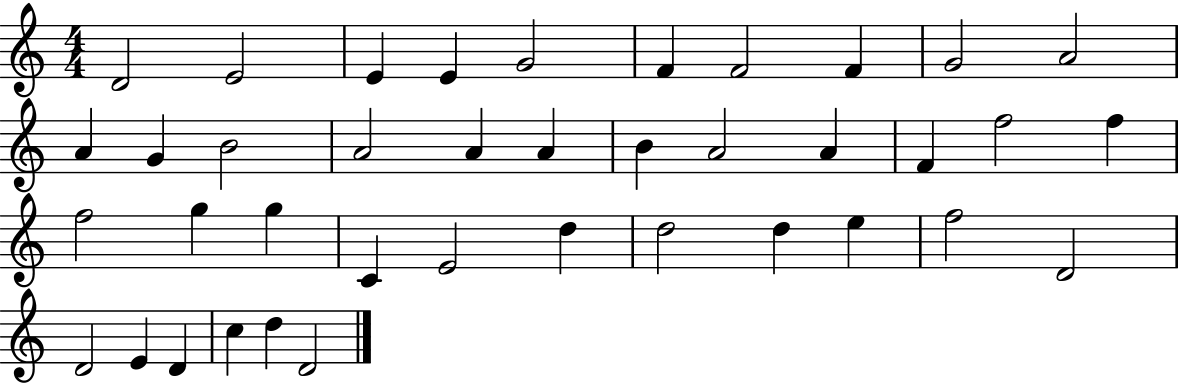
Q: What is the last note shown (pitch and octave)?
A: D4